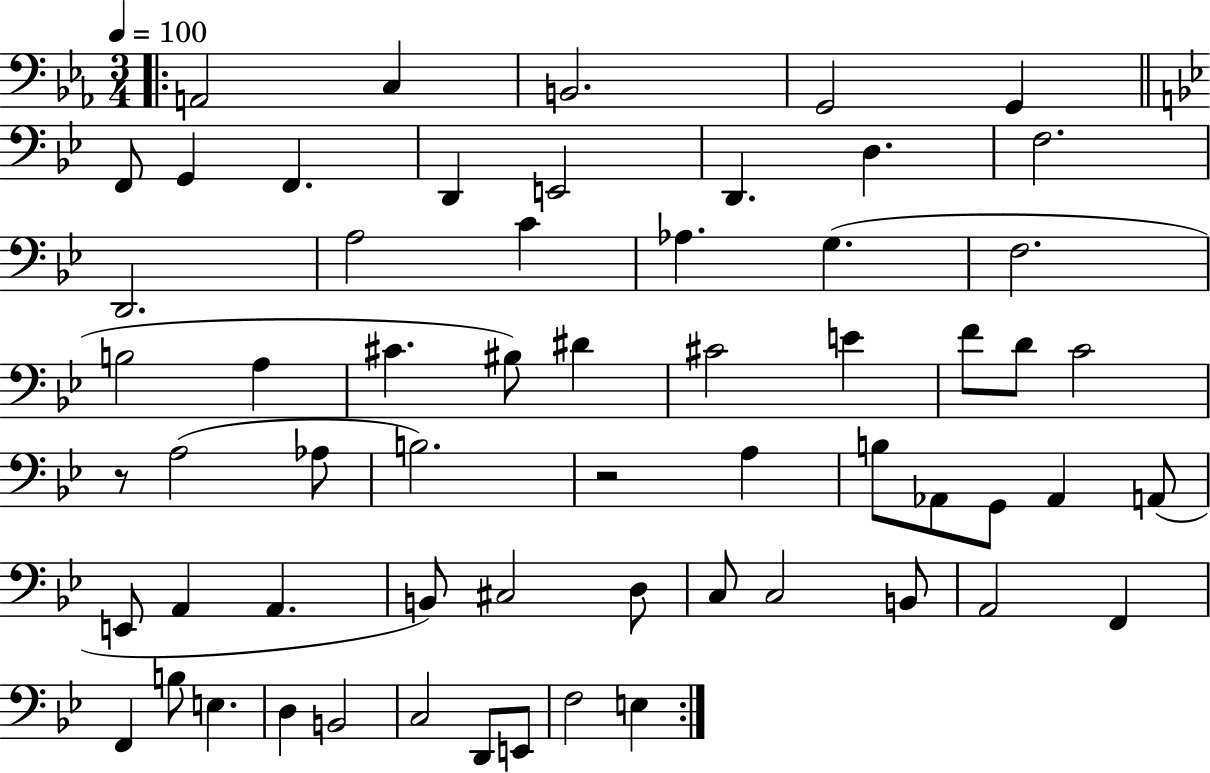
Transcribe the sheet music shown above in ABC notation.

X:1
T:
M:3/4
L:1/8
Q:1/4=100
K:Eb clef=bass
|: =A,,4 C,2 | =B,,6 | G,,4 G,,2 ||
K:Bb clef=bass
F,, G,,2 F,,3 | D,,2 =E,,4 | D,,3 D,3 | F,6 |
D,,6 | A,4 C2 | _A,3 (G,3 | F,6 |
=B,4 A,2 | ^C3 ^B,) ^D2 | ^C4 =E2 | F D C4 |
z (A,4 _A, | =B,6) | z4 A,2 | =B, _A,, G,, _A,,2 (=A,, |
=E,, A,,2 A,,3 | =B,,) ^C,4 D, | C, C,4 =B,, | A,,4 F,,2 |
F,,2 =B, =E,3 | D,2 =B,,4 | C,4 D,, =E,, | F,4 =E,2 :|